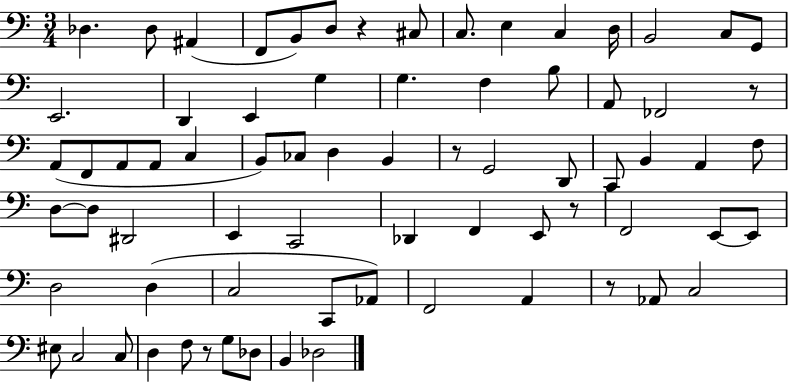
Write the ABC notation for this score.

X:1
T:
M:3/4
L:1/8
K:C clef=bass
_D,3 _D, (^A,,2 | F,, B,,) D, z2 ^C, | C,3/2 E,2 C,2 D,/2 | B,,4 C, G,, |
E,,6 | D,,2 E,,2 G,2 | G,3 F,2 B, | A,, _F,,4 z |
(A,, F,, A,, A,, C,2 | B,,) _C, D,2 B,,2 | z G,,4 D,, | C,, B,,2 A,,2 F, |
D,- D, ^D,,4 | E,,2 C,,4 | _D,,2 F,,2 E,, z | F,,4 E,,- E,, |
D,4 (D,2 | C,4 C,, _A,,) | F,,4 A,,2 | z _A,, C,4 |
^E, C,4 C, | D,2 F, z G, _D, | B,,2 _D,4 |]